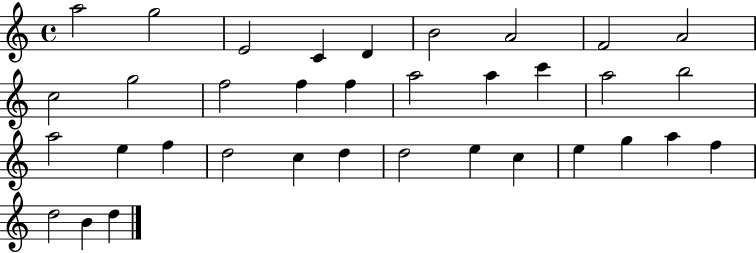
{
  \clef treble
  \time 4/4
  \defaultTimeSignature
  \key c \major
  a''2 g''2 | e'2 c'4 d'4 | b'2 a'2 | f'2 a'2 | \break c''2 g''2 | f''2 f''4 f''4 | a''2 a''4 c'''4 | a''2 b''2 | \break a''2 e''4 f''4 | d''2 c''4 d''4 | d''2 e''4 c''4 | e''4 g''4 a''4 f''4 | \break d''2 b'4 d''4 | \bar "|."
}